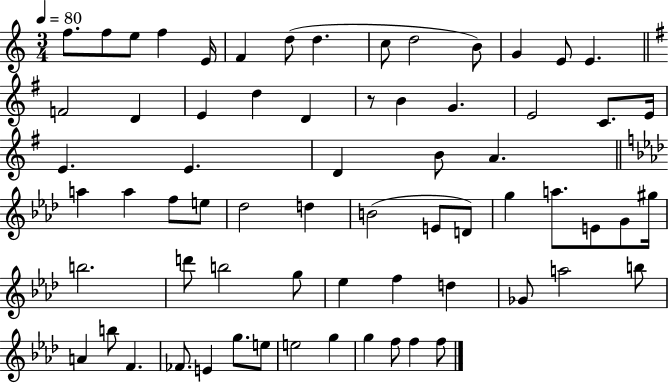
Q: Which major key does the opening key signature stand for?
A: C major